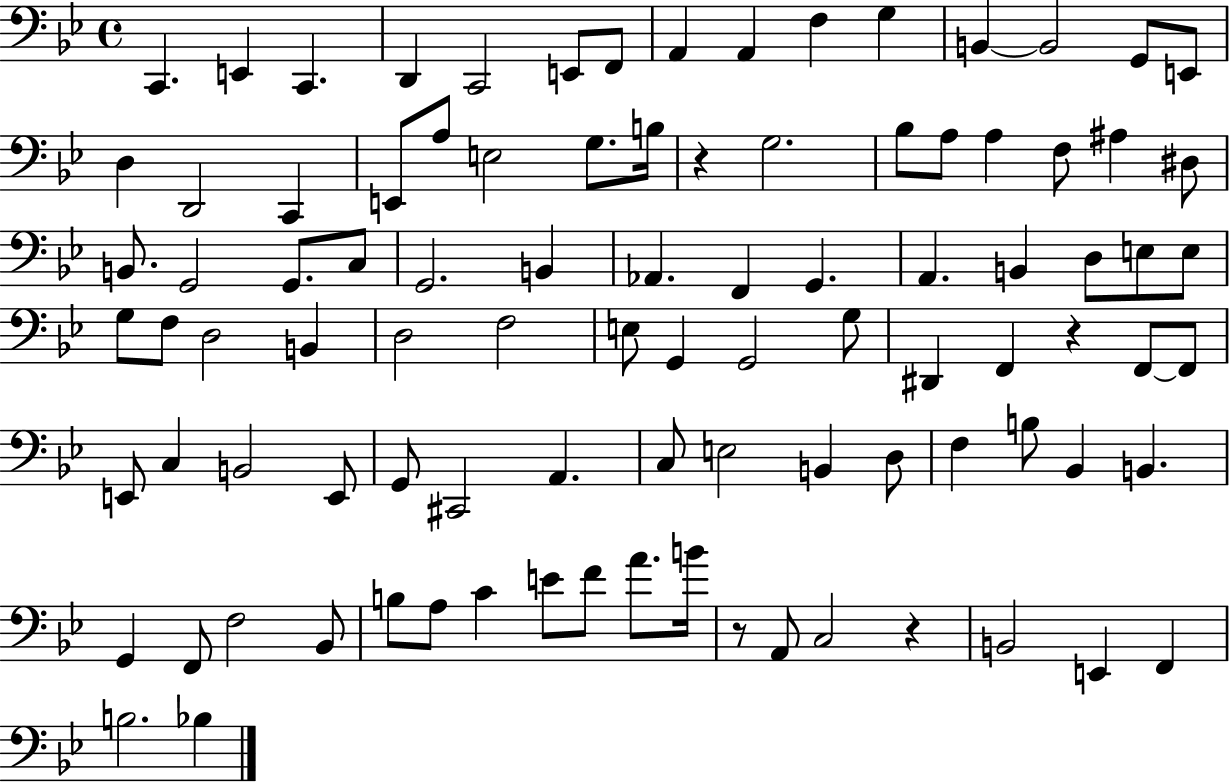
C2/q. E2/q C2/q. D2/q C2/h E2/e F2/e A2/q A2/q F3/q G3/q B2/q B2/h G2/e E2/e D3/q D2/h C2/q E2/e A3/e E3/h G3/e. B3/s R/q G3/h. Bb3/e A3/e A3/q F3/e A#3/q D#3/e B2/e. G2/h G2/e. C3/e G2/h. B2/q Ab2/q. F2/q G2/q. A2/q. B2/q D3/e E3/e E3/e G3/e F3/e D3/h B2/q D3/h F3/h E3/e G2/q G2/h G3/e D#2/q F2/q R/q F2/e F2/e E2/e C3/q B2/h E2/e G2/e C#2/h A2/q. C3/e E3/h B2/q D3/e F3/q B3/e Bb2/q B2/q. G2/q F2/e F3/h Bb2/e B3/e A3/e C4/q E4/e F4/e A4/e. B4/s R/e A2/e C3/h R/q B2/h E2/q F2/q B3/h. Bb3/q